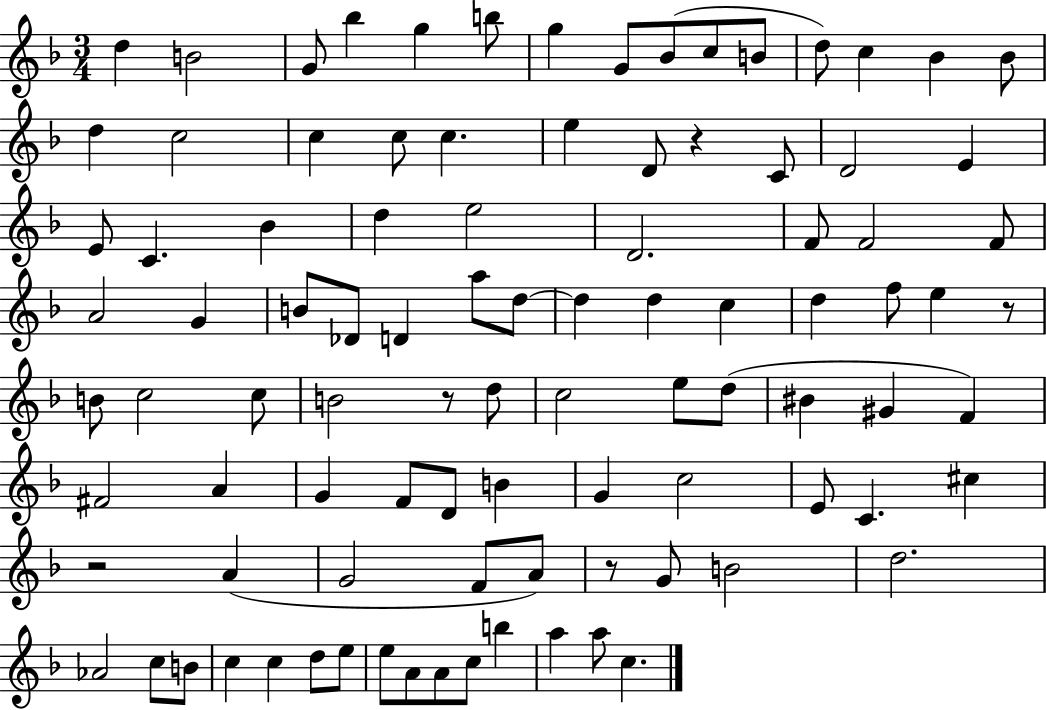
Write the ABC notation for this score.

X:1
T:
M:3/4
L:1/8
K:F
d2 =B4 | G b2 g2 =b | g2 G (B c =B | d) c2 B2 B |
d2 c4 | c2 c c3 | e2 D z2 C | D4 E2 |
E C3 B2 | d2 e4 | D6 | F F4 F |
A4 G2 | =B _D =D2 a =d- | d2 d2 c2 | d2 f e2 z |
=B c4 c | =B4 z d | c4 e (d | ^B2 ^G2 F2) |
^F4 A2 | G2 F D =B2 | G2 c4 | E C3 ^c2 |
z4 (A2 | G4 F A) | z G =B4 | d6 |
_A4 c =B | c2 c2 d e | e A A c =b2 | a2 a c3 |]